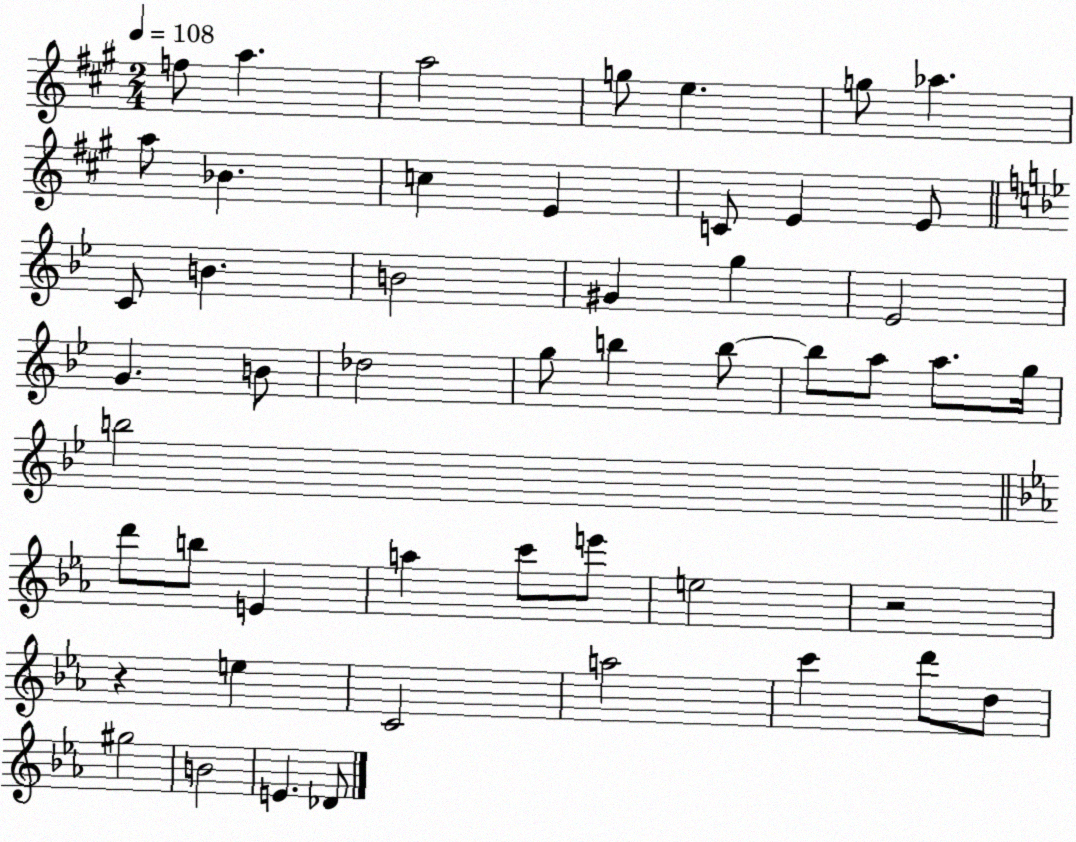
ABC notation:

X:1
T:
M:2/4
L:1/8
Q:1/4=108
K:A
=f a3 | a4 | =g e3 | =g _a3 |
a _B3 | =c2 E2 | =C E2 E ||
K:Gm
C =B3 | =B4 | ^G2 =g2 | E4 |
G3 =B | _d4 | g =b2 =b- | =b a a3/2 g/2 |
=b4 ||
K:Cm
d' =b =E2 | =a2 c' =e' | =e4 | z4 |
z2 =e2 | C4 | =a4 | c'2 d' d |
^g4 | =B4 | =E3 _D |]